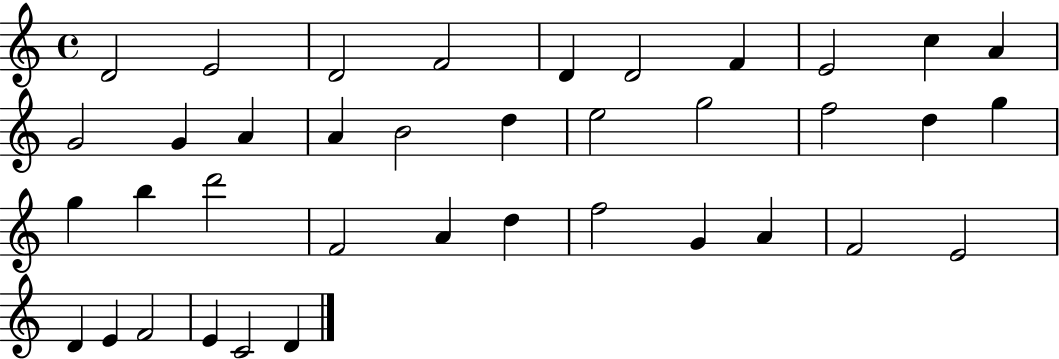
D4/h E4/h D4/h F4/h D4/q D4/h F4/q E4/h C5/q A4/q G4/h G4/q A4/q A4/q B4/h D5/q E5/h G5/h F5/h D5/q G5/q G5/q B5/q D6/h F4/h A4/q D5/q F5/h G4/q A4/q F4/h E4/h D4/q E4/q F4/h E4/q C4/h D4/q